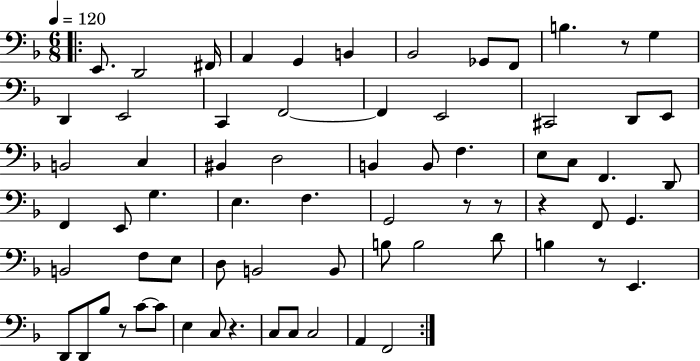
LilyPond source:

{
  \clef bass
  \numericTimeSignature
  \time 6/8
  \key f \major
  \tempo 4 = 120
  \repeat volta 2 { \bar ".|:" e,8. d,2 fis,16 | a,4 g,4 b,4 | bes,2 ges,8 f,8 | b4. r8 g4 | \break d,4 e,2 | c,4 f,2~ | f,4 e,2 | cis,2 d,8 e,8 | \break b,2 c4 | bis,4 d2 | b,4 b,8 f4. | e8 c8 f,4. d,8 | \break f,4 e,8 g4. | e4. f4. | g,2 r8 r8 | r4 f,8 g,4. | \break b,2 f8 e8 | d8 b,2 b,8 | b8 b2 d'8 | b4 r8 e,4. | \break d,8 d,8 bes8 r8 c'8~ c'8 | e4 c8 r4. | c8 c8 c2 | a,4 f,2 | \break }
}